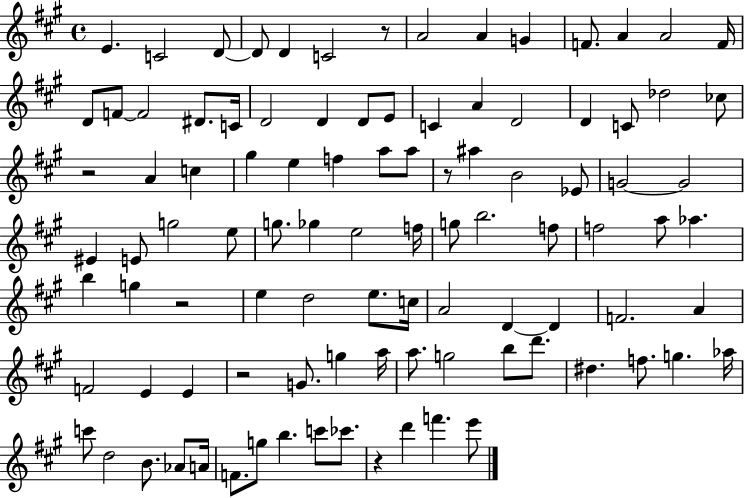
{
  \clef treble
  \time 4/4
  \defaultTimeSignature
  \key a \major
  e'4. c'2 d'8~ | d'8 d'4 c'2 r8 | a'2 a'4 g'4 | f'8. a'4 a'2 f'16 | \break d'8 f'8~ f'2 dis'8. c'16 | d'2 d'4 d'8 e'8 | c'4 a'4 d'2 | d'4 c'8 des''2 ces''8 | \break r2 a'4 c''4 | gis''4 e''4 f''4 a''8 a''8 | r8 ais''4 b'2 ees'8 | g'2~ g'2 | \break eis'4 e'8 g''2 e''8 | g''8. ges''4 e''2 f''16 | g''8 b''2. f''8 | f''2 a''8 aes''4. | \break b''4 g''4 r2 | e''4 d''2 e''8. c''16 | a'2 d'4~ d'4 | f'2. a'4 | \break f'2 e'4 e'4 | r2 g'8. g''4 a''16 | a''8. g''2 b''8 d'''8. | dis''4. f''8. g''4. aes''16 | \break c'''8 d''2 b'8. aes'8 a'16 | f'8. g''8 b''4. c'''8 ces'''8. | r4 d'''4 f'''4. e'''8 | \bar "|."
}